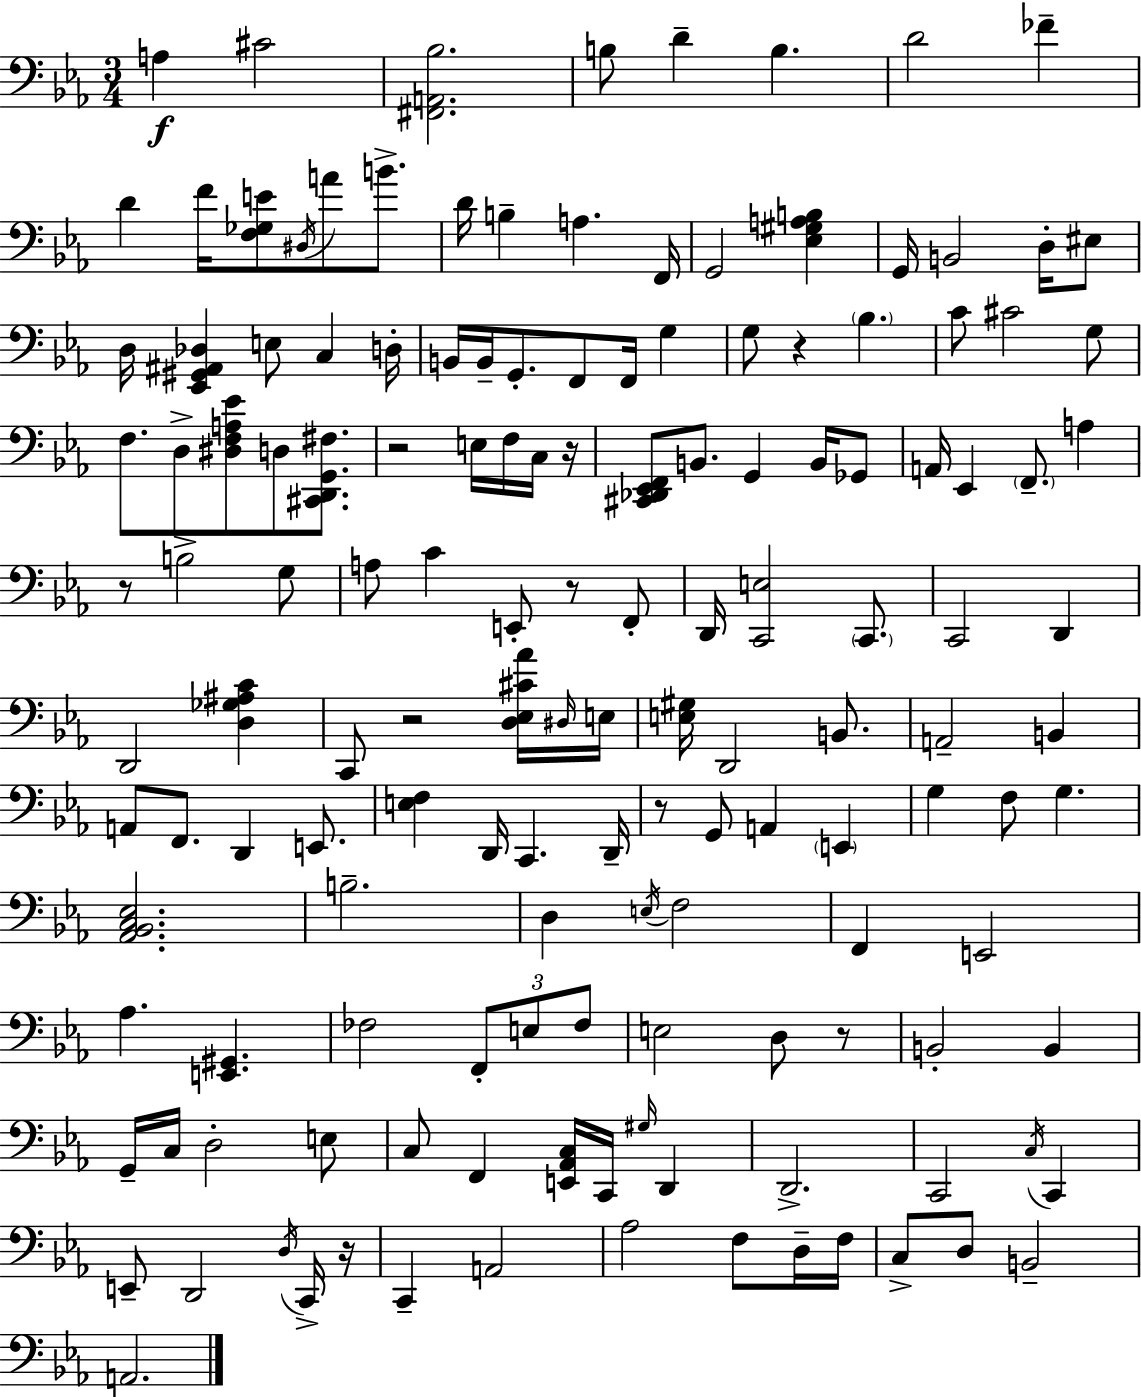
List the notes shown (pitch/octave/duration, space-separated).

A3/q C#4/h [F#2,A2,Bb3]/h. B3/e D4/q B3/q. D4/h Fb4/q D4/q F4/s [F3,Gb3,E4]/e {D#3/s} A4/e B4/e. D4/s B3/q A3/q. F2/s G2/h [Eb3,G#3,A3,B3]/q G2/s B2/h D3/s E#3/e D3/s [Eb2,G#2,A#2,Db3]/q E3/e C3/q D3/s B2/s B2/s G2/e. F2/e F2/s G3/q G3/e R/q Bb3/q. C4/e C#4/h G3/e F3/e. D3/e [D#3,F3,A3,Eb4]/e D3/e [C#2,D2,G2,F#3]/e. R/h E3/s F3/s C3/s R/s [C#2,Db2,Eb2,F2]/e B2/e. G2/q B2/s Gb2/e A2/s Eb2/q F2/e. A3/q R/e B3/h G3/e A3/e C4/q E2/e R/e F2/e D2/s [C2,E3]/h C2/e. C2/h D2/q D2/h [D3,Gb3,A#3,C4]/q C2/e R/h [D3,Eb3,C#4,Ab4]/s {D#3/s} E3/s [E3,G#3]/s D2/h B2/e. A2/h B2/q A2/e F2/e. D2/q E2/e. [E3,F3]/q D2/s C2/q. D2/s R/e G2/e A2/q E2/q G3/q F3/e G3/q. [Ab2,Bb2,C3,Eb3]/h. B3/h. D3/q {E3/s} F3/h F2/q E2/h Ab3/q. [E2,G#2]/q. Fb3/h 3(F2/e E3/e Fb3/e) E3/h D3/e R/e B2/h B2/q G2/s C3/s D3/h E3/e C3/e F2/q [E2,Ab2,C3]/s C2/s {G#3/s} D2/q D2/h. C2/h {C3/s} C2/q E2/e D2/h {D3/s} C2/s R/s C2/q A2/h Ab3/h F3/e D3/s F3/s C3/e D3/e B2/h A2/h.